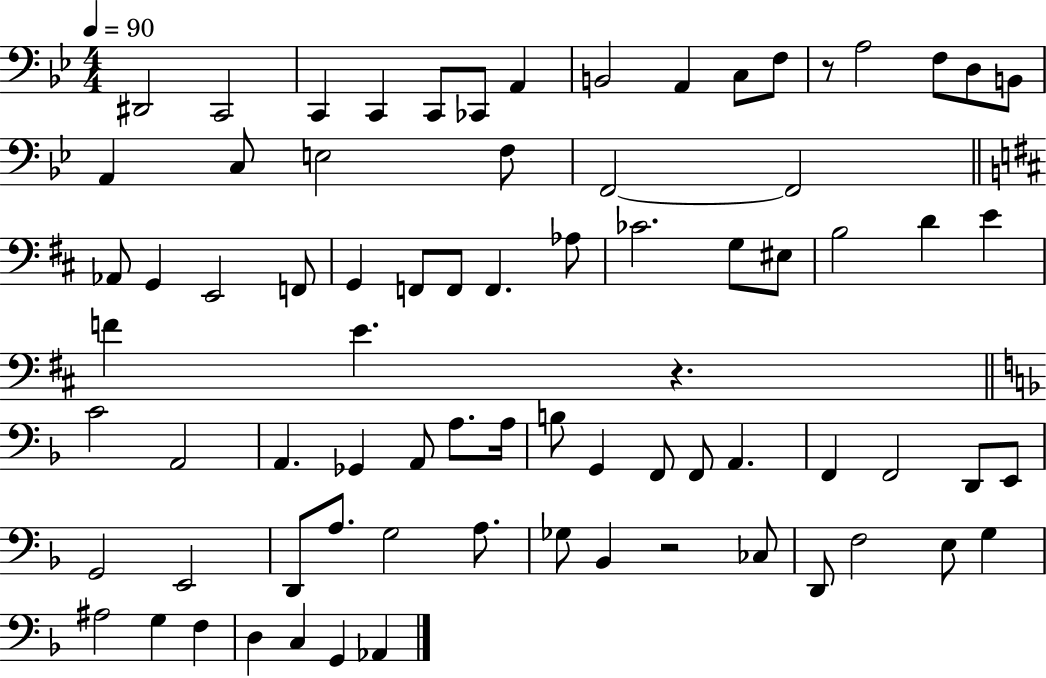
D#2/h C2/h C2/q C2/q C2/e Cb2/e A2/q B2/h A2/q C3/e F3/e R/e A3/h F3/e D3/e B2/e A2/q C3/e E3/h F3/e F2/h F2/h Ab2/e G2/q E2/h F2/e G2/q F2/e F2/e F2/q. Ab3/e Cb4/h. G3/e E#3/e B3/h D4/q E4/q F4/q E4/q. R/q. C4/h A2/h A2/q. Gb2/q A2/e A3/e. A3/s B3/e G2/q F2/e F2/e A2/q. F2/q F2/h D2/e E2/e G2/h E2/h D2/e A3/e. G3/h A3/e. Gb3/e Bb2/q R/h Cb3/e D2/e F3/h E3/e G3/q A#3/h G3/q F3/q D3/q C3/q G2/q Ab2/q